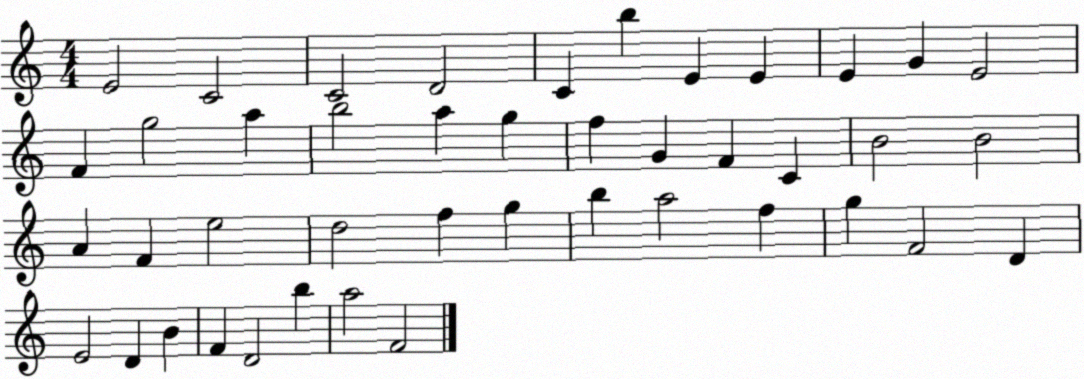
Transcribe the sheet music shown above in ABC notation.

X:1
T:
M:4/4
L:1/8
K:C
E4 C4 | C4 D4 | C2 b2 E2 E2 | E2 G2 E4 |
F2 g4 a2 | b4 a2 g2 | f2 G2 F2 C2 | B4 B4 |
A2 F2 e4 | d4 f2 g2 | b2 a4 f2 | g2 F4 D2 |
E4 D2 B2 | F2 D4 b2 | a4 F4 |]